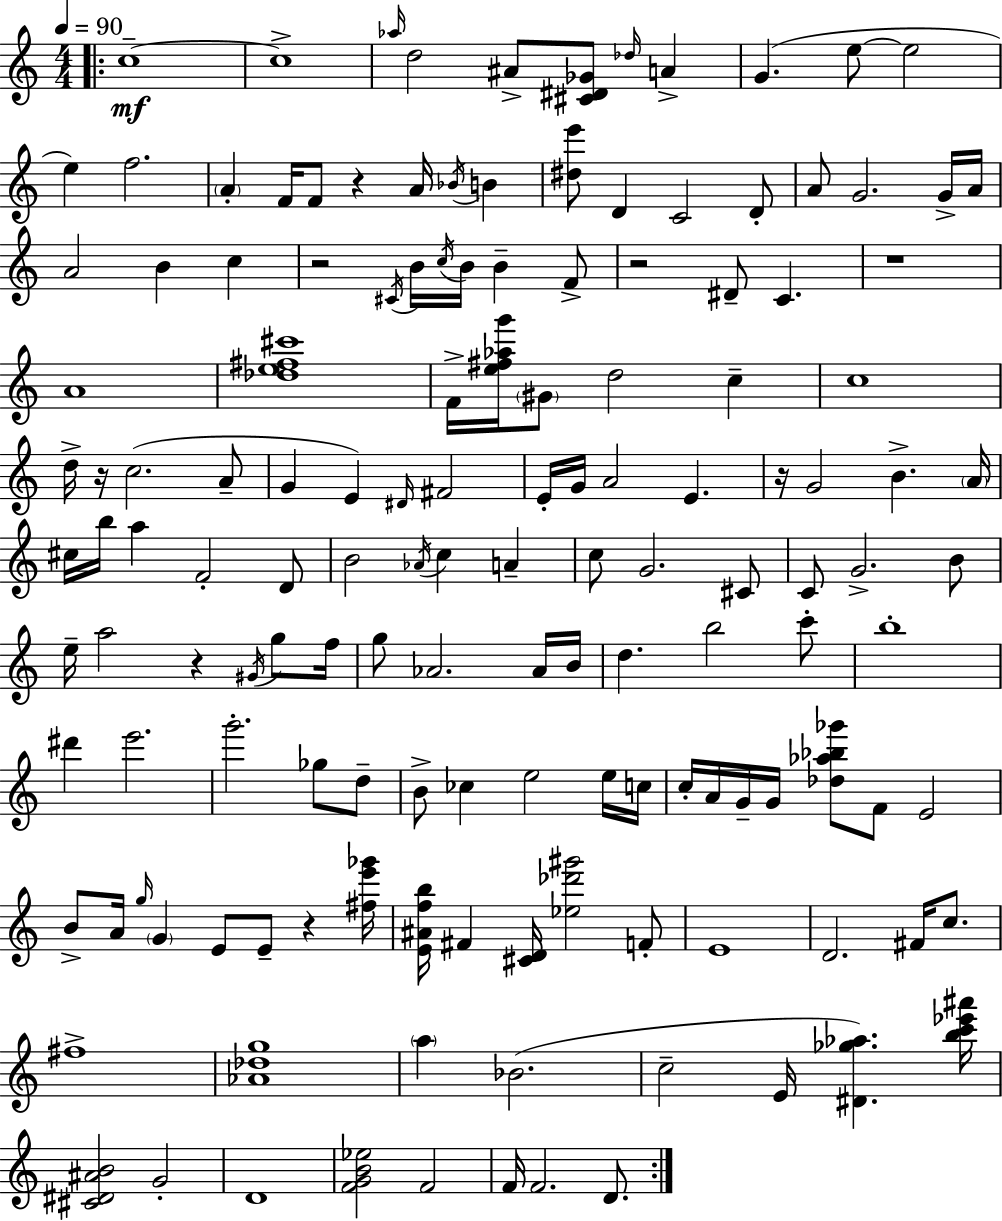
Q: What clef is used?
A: treble